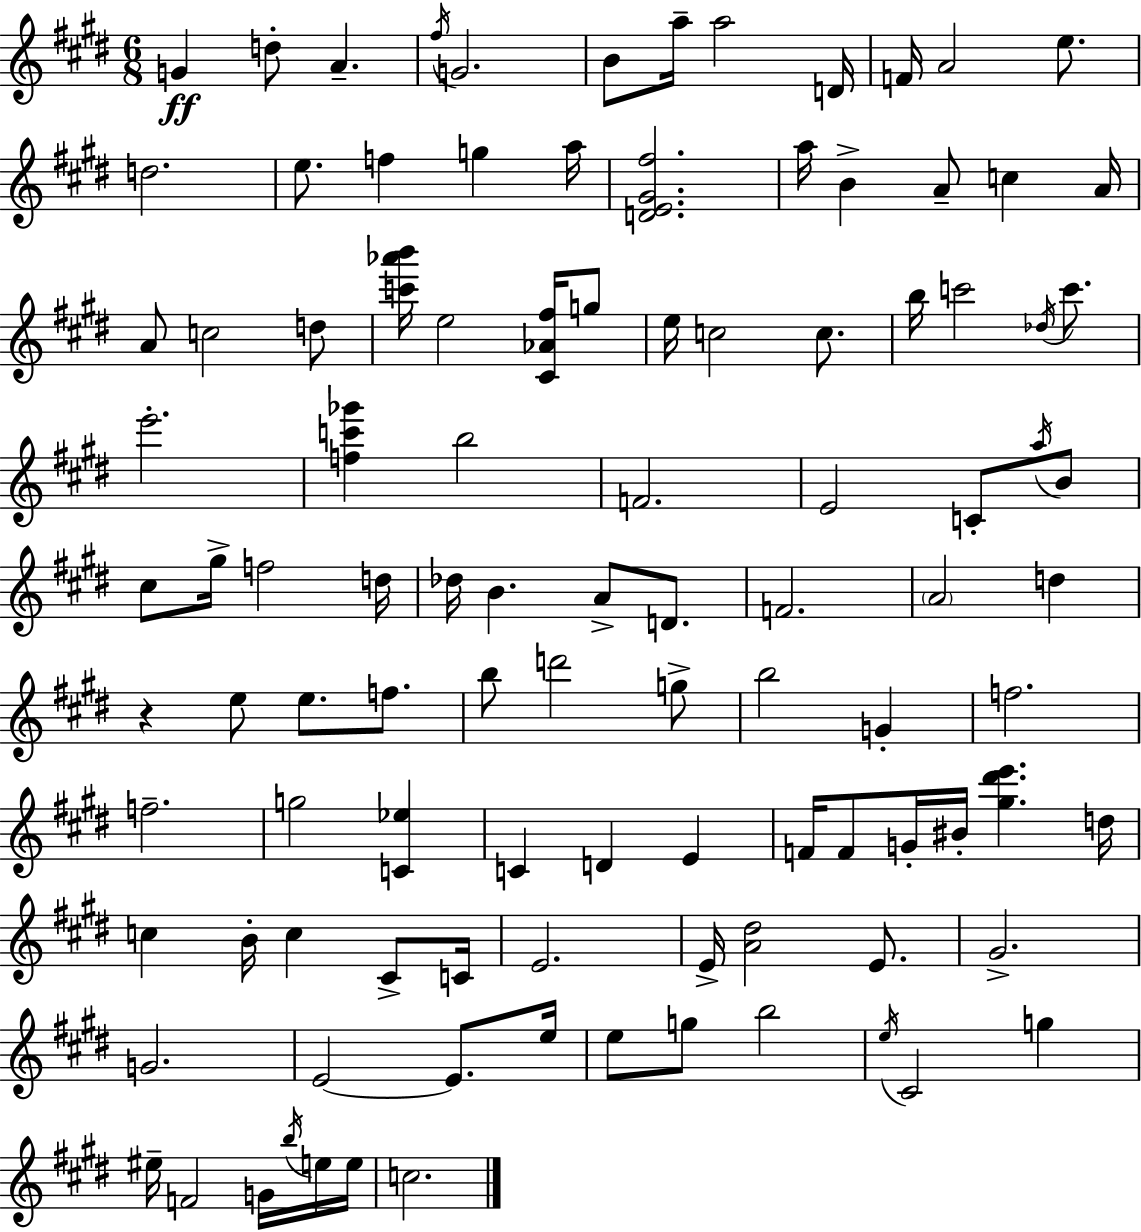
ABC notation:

X:1
T:
M:6/8
L:1/8
K:E
!ff!=G2 .=d !tenuto!A3 | {/f/2} =G6 | B !tenuto!a/2 a4 =D/2 | =F/2 A4 e3/2 |
=d6 | e3/2 =f2 =g2 a/2 | [=DEGf]6 | a/2 !accent!B2 !tenuto!A =c2 A/2 |
A =c4 =d | [=c'_a'b']/2 e4 [^C_Af]/2 =g | e/2 =c4 =c3/2 | b/2 =c'4 {/_d/2} =c'3/2 |
.e'6 | [=f=c'_g']2 b4 | =F6 | E4 .=C {/a/2} B |
c !accent!g/2 =f4 =d/2 | _d/2 B3 !accent!A =D3/2 | =F6 | A4 =d2 |
z2 e e3/2 =f3/2 | b =d'4 !accent!=g | b4 .=G2 | =f6 |
!tenuto!=f6 | =g4 [=C_e]2 | =C2 =D2 E2 | =F/2 =F .=G/2 .^B/2 [^gd'e']3 =d/2 |
=c2 .B/2 =c2 !accent!^C =C/2 | E6 | !accent!E/2 [Ad]4 E3/2 | !accent!G6 |
=G6 | E4- E3/2 e/2 | e =g b4 | {/e/2} C4 =g2 |
!tenuto!^e/2 =F4 =G/2 {/b/2} =e/2 =e/2 | =c6 |]